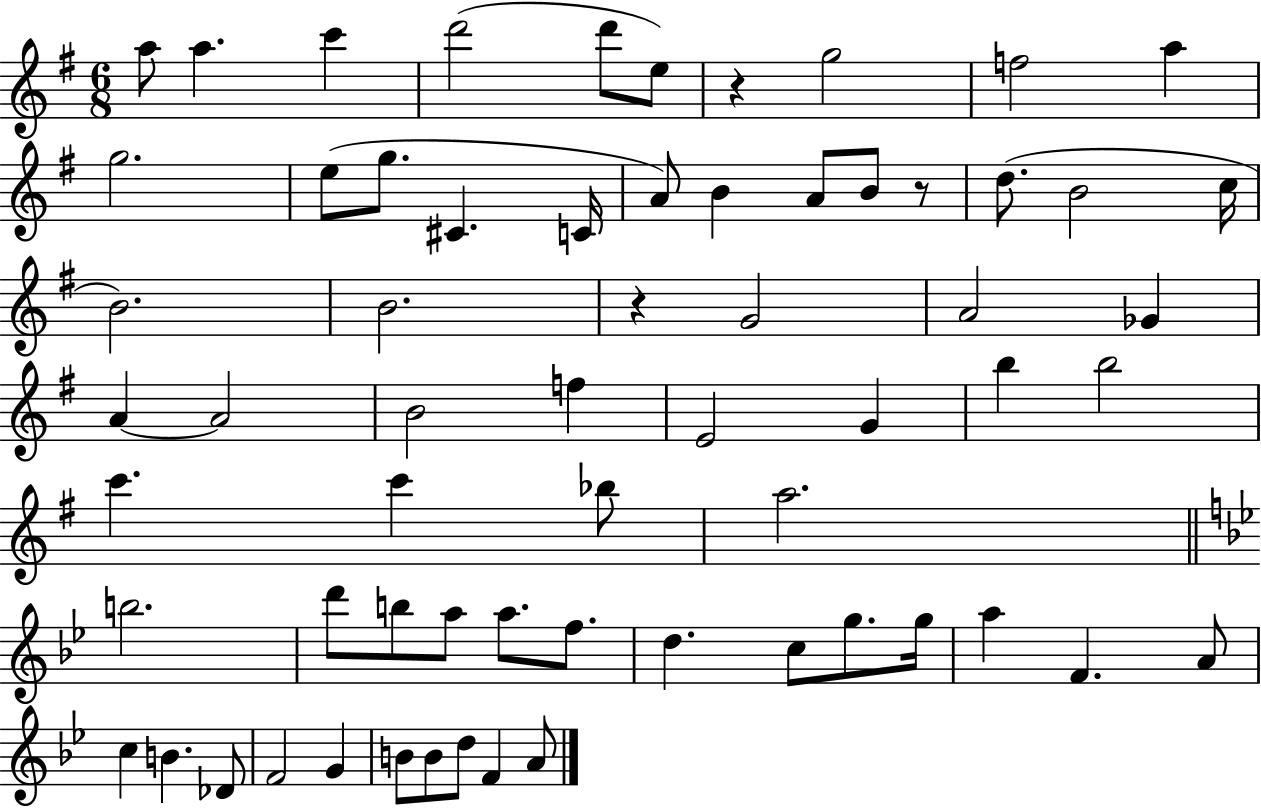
{
  \clef treble
  \numericTimeSignature
  \time 6/8
  \key g \major
  a''8 a''4. c'''4 | d'''2( d'''8 e''8) | r4 g''2 | f''2 a''4 | \break g''2. | e''8( g''8. cis'4. c'16 | a'8) b'4 a'8 b'8 r8 | d''8.( b'2 c''16 | \break b'2.) | b'2. | r4 g'2 | a'2 ges'4 | \break a'4~ a'2 | b'2 f''4 | e'2 g'4 | b''4 b''2 | \break c'''4. c'''4 bes''8 | a''2. | \bar "||" \break \key bes \major b''2. | d'''8 b''8 a''8 a''8. f''8. | d''4. c''8 g''8. g''16 | a''4 f'4. a'8 | \break c''4 b'4. des'8 | f'2 g'4 | b'8 b'8 d''8 f'4 a'8 | \bar "|."
}